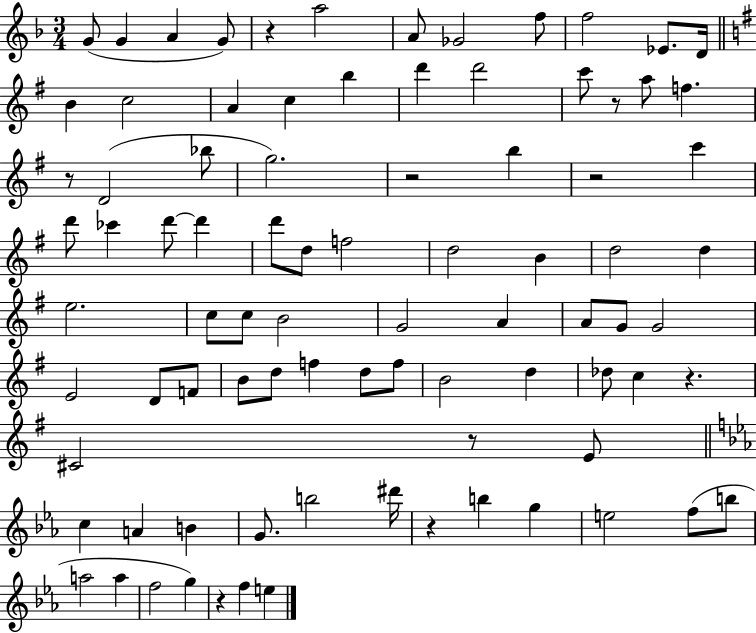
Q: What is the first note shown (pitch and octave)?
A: G4